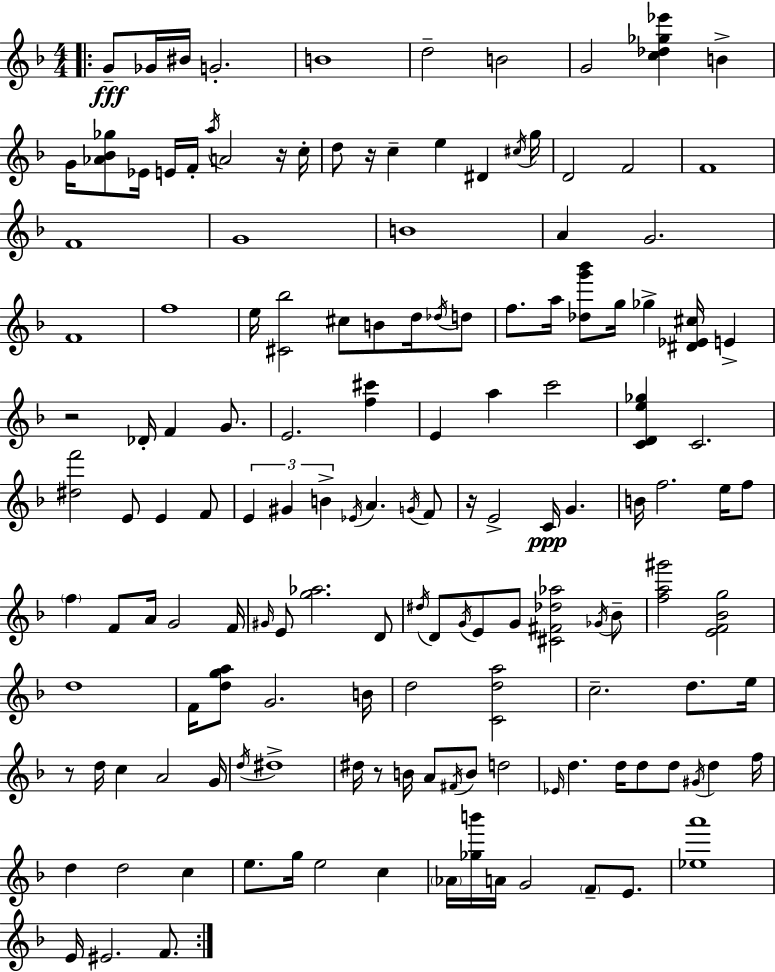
{
  \clef treble
  \numericTimeSignature
  \time 4/4
  \key f \major
  \repeat volta 2 { \bar ".|:" g'8--\fff ges'16 bis'16 g'2.-. | b'1 | d''2-- b'2 | g'2 <c'' des'' ges'' ees'''>4 b'4-> | \break g'16 <aes' bes' ges''>8 ees'16 e'16 f'16-. \acciaccatura { a''16 } a'2 r16 c''16-. | d''8 r16 c''4-- e''4 dis'4 \acciaccatura { cis''16 } g''16 | d'2 f'2 | f'1 | \break f'1 | g'1 | b'1 | a'4 g'2. | \break f'1 | f''1 | e''16 <cis' bes''>2 cis''8 b'8 d''16 \acciaccatura { des''16 } d''8 | f''8. a''16 <des'' g''' bes'''>8 g''16 ges''4-> <dis' ees' cis''>16 e'4-> | \break r2 des'16-. f'4 g'8. | e'2. <f'' cis'''>4 | e'4 a''4 c'''2 | <c' d' e'' ges''>4 c'2. | \break <dis'' f'''>2 e'8 e'4 f'8 | \tuplet 3/2 { e'4 gis'4 b'4-> } \acciaccatura { ees'16 } a'4. \acciaccatura { g'16 } f'8 | r16 e'2-> c'16\ppp g'4. | b'16 f''2. e''16 f''8 | \break \parenthesize f''4 f'8 a'16 g'2 f'16 | \grace { gis'16 } e'8 <g'' aes''>2. d'8 | \acciaccatura { dis''16 } d'8 \acciaccatura { g'16 } e'8 g'8 <cis' fis' des'' aes''>2 \acciaccatura { ges'16 } bes'8-- | <f'' a'' gis'''>2 <e' f' bes' g''>2 | \break d''1 | f'16 <d'' g'' a''>8 g'2. b'16 | d''2 <c' d'' a''>2 | c''2.-- d''8. e''16 | \break r8 d''16 c''4 a'2 g'16 | \acciaccatura { d''16 } dis''1-> | dis''16 r8 b'16 a'8 \acciaccatura { fis'16 } b'8 d''2 | \grace { ees'16 } d''4. d''16 d''8 d''8 \acciaccatura { gis'16 } d''4 f''16 | \break d''4 d''2 c''4 | e''8. g''16 e''2 c''4 | \parenthesize aes'16 <ges'' b'''>16 a'16 g'2 \parenthesize f'8-- e'8. | <ees'' a'''>1 | \break e'16 eis'2. f'8. | }
}